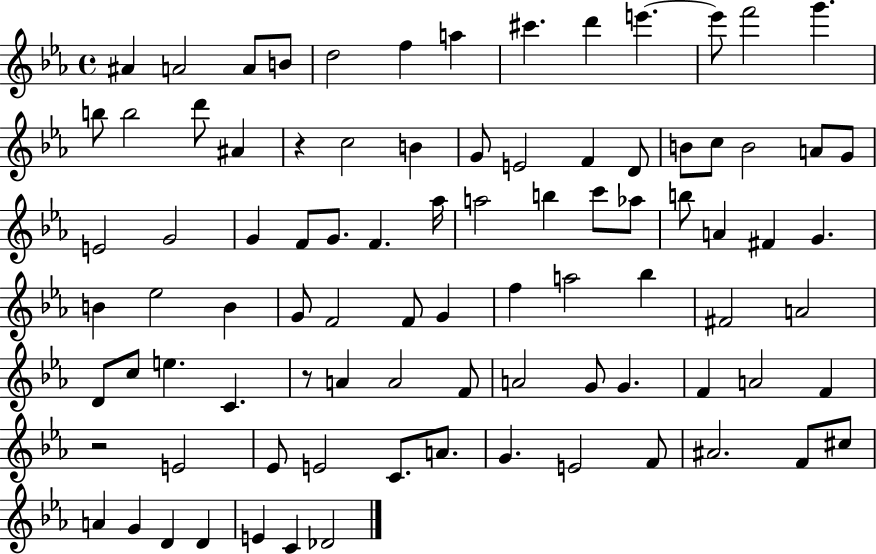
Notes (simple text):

A#4/q A4/h A4/e B4/e D5/h F5/q A5/q C#6/q. D6/q E6/q. E6/e F6/h G6/q. B5/e B5/h D6/e A#4/q R/q C5/h B4/q G4/e E4/h F4/q D4/e B4/e C5/e B4/h A4/e G4/e E4/h G4/h G4/q F4/e G4/e. F4/q. Ab5/s A5/h B5/q C6/e Ab5/e B5/e A4/q F#4/q G4/q. B4/q Eb5/h B4/q G4/e F4/h F4/e G4/q F5/q A5/h Bb5/q F#4/h A4/h D4/e C5/e E5/q. C4/q. R/e A4/q A4/h F4/e A4/h G4/e G4/q. F4/q A4/h F4/q R/h E4/h Eb4/e E4/h C4/e. A4/e. G4/q. E4/h F4/e A#4/h. F4/e C#5/e A4/q G4/q D4/q D4/q E4/q C4/q Db4/h